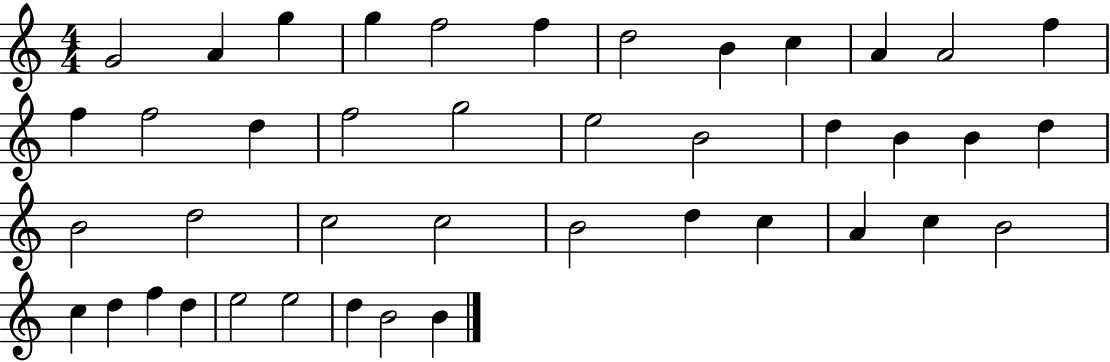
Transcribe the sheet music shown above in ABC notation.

X:1
T:
M:4/4
L:1/8
K:C
G4 A2 g2 | g2 f4 f2 | d4 B2 c2 | A2 A4 f2 |
f2 f4 d2 | f4 g4 | e4 B4 | d2 B2 B2 d2 |
B4 d4 | c4 c4 | B4 d2 c2 | A2 c2 B4 |
c2 d2 f2 d2 | e4 e4 | d2 B4 B2 |]